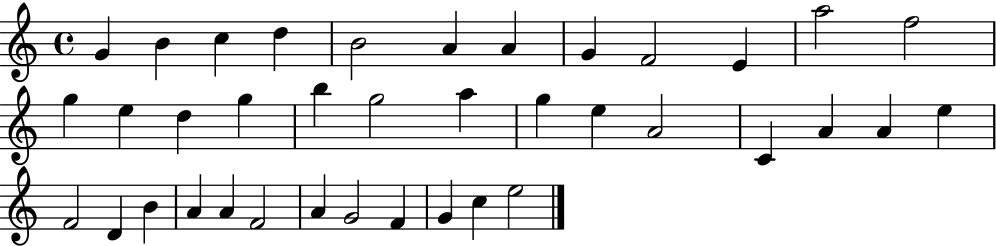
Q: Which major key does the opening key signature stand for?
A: C major